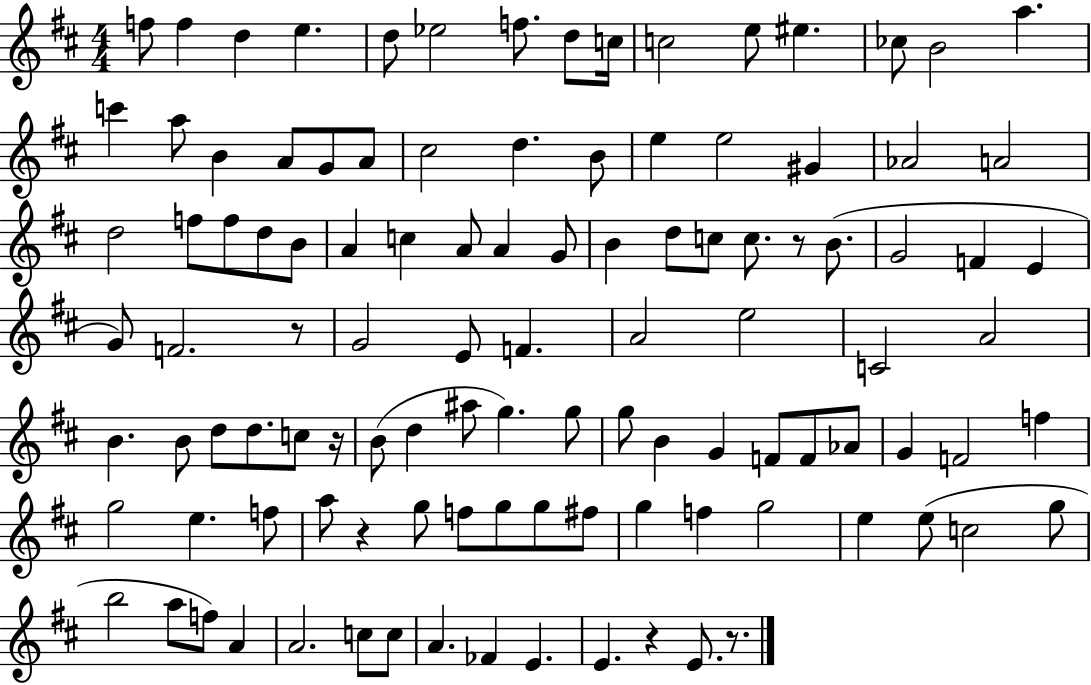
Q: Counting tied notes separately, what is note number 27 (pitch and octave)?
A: G#4